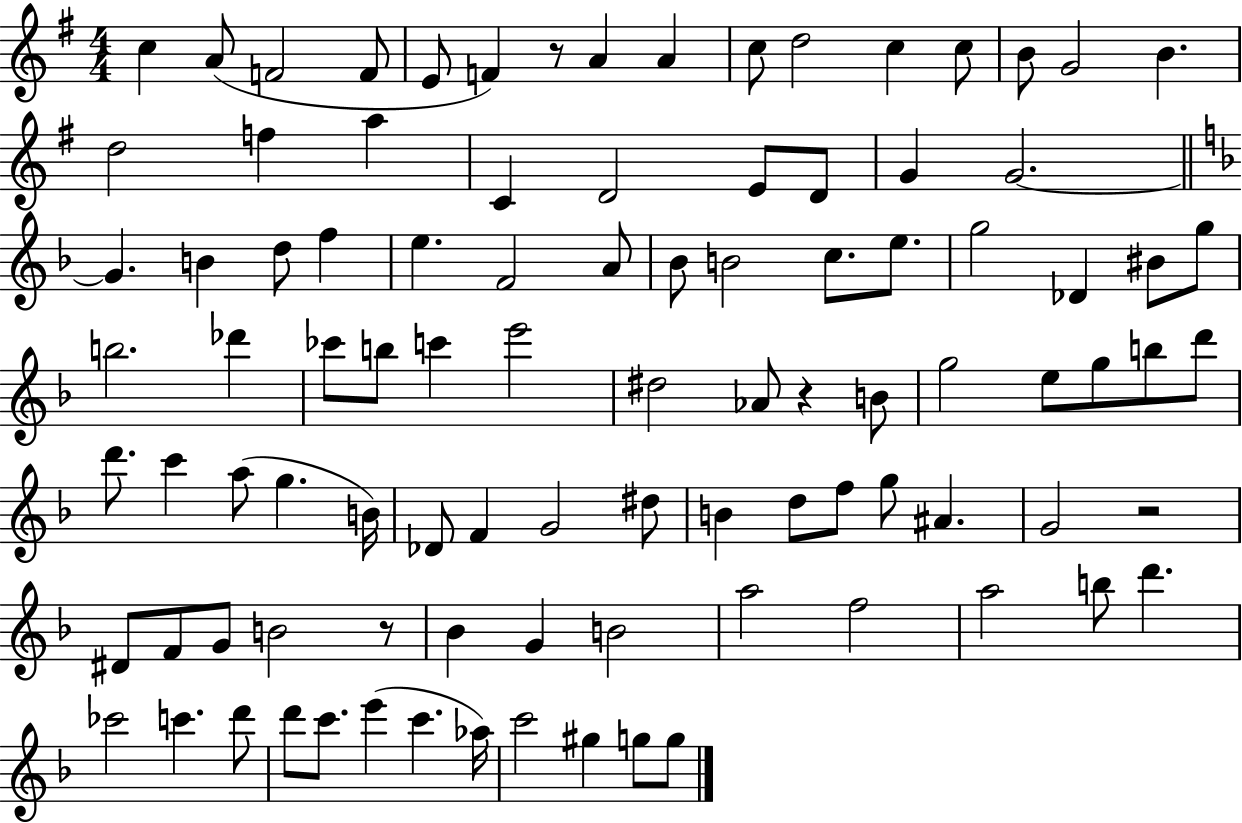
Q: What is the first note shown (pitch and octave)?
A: C5